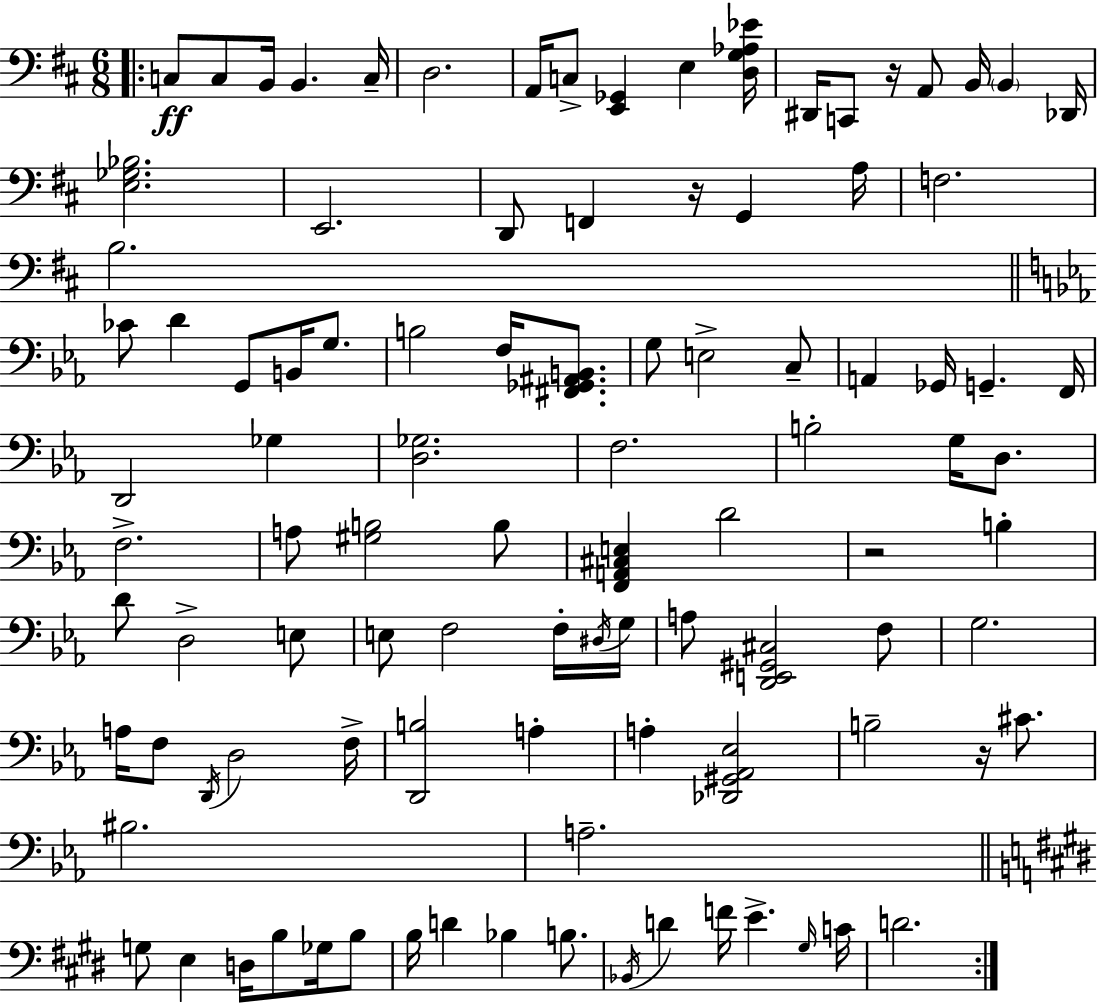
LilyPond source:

{
  \clef bass
  \numericTimeSignature
  \time 6/8
  \key d \major
  \repeat volta 2 { \bar ".|:" c8\ff c8 b,16 b,4. c16-- | d2. | a,16 c8-> <e, ges,>4 e4 <d g aes ees'>16 | dis,16 c,8 r16 a,8 b,16 \parenthesize b,4 des,16 | \break <e ges bes>2. | e,2. | d,8 f,4 r16 g,4 a16 | f2. | \break b2. | \bar "||" \break \key ees \major ces'8 d'4 g,8 b,16 g8. | b2 f16 <fis, ges, ais, b,>8. | g8 e2-> c8-- | a,4 ges,16 g,4.-- f,16 | \break d,2 ges4 | <d ges>2. | f2. | b2-. g16 d8. | \break f2.-> | a8 <gis b>2 b8 | <f, a, cis e>4 d'2 | r2 b4-. | \break d'8 d2-> e8 | e8 f2 f16-. \acciaccatura { dis16 } g16 | a8 <d, e, gis, cis>2 f8 | g2. | \break a16 f8 \acciaccatura { d,16 } d2 f16-> | <d, b>2 a4-. | a4-. <des, gis, aes, ees>2 | b2-- r16 cis'8. | \break bis2. | a2.-- | \bar "||" \break \key e \major g8 e4 d16 b8 ges16 b8 | b16 d'4 bes4 b8. | \acciaccatura { bes,16 } d'4 f'16 e'4.-> \grace { gis16 } c'16 | d'2. | \break }
}